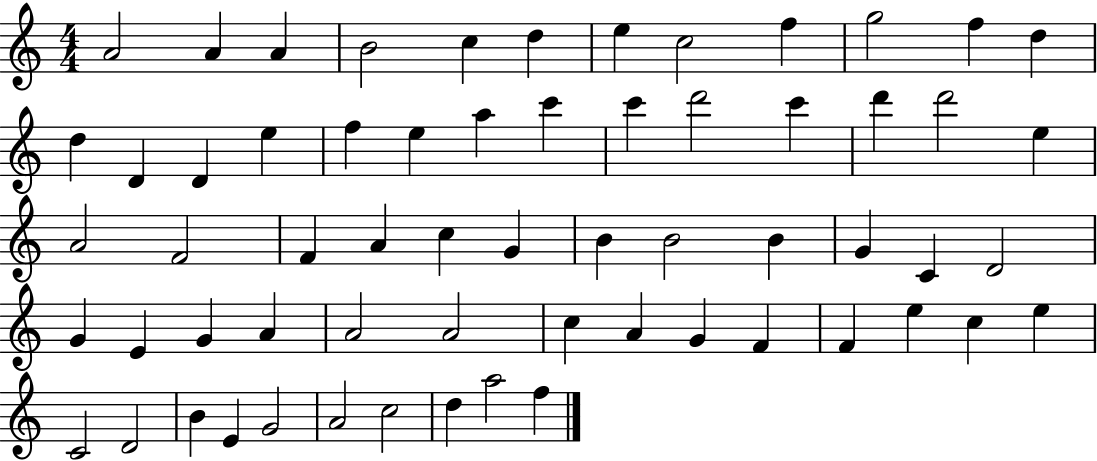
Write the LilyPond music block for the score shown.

{
  \clef treble
  \numericTimeSignature
  \time 4/4
  \key c \major
  a'2 a'4 a'4 | b'2 c''4 d''4 | e''4 c''2 f''4 | g''2 f''4 d''4 | \break d''4 d'4 d'4 e''4 | f''4 e''4 a''4 c'''4 | c'''4 d'''2 c'''4 | d'''4 d'''2 e''4 | \break a'2 f'2 | f'4 a'4 c''4 g'4 | b'4 b'2 b'4 | g'4 c'4 d'2 | \break g'4 e'4 g'4 a'4 | a'2 a'2 | c''4 a'4 g'4 f'4 | f'4 e''4 c''4 e''4 | \break c'2 d'2 | b'4 e'4 g'2 | a'2 c''2 | d''4 a''2 f''4 | \break \bar "|."
}